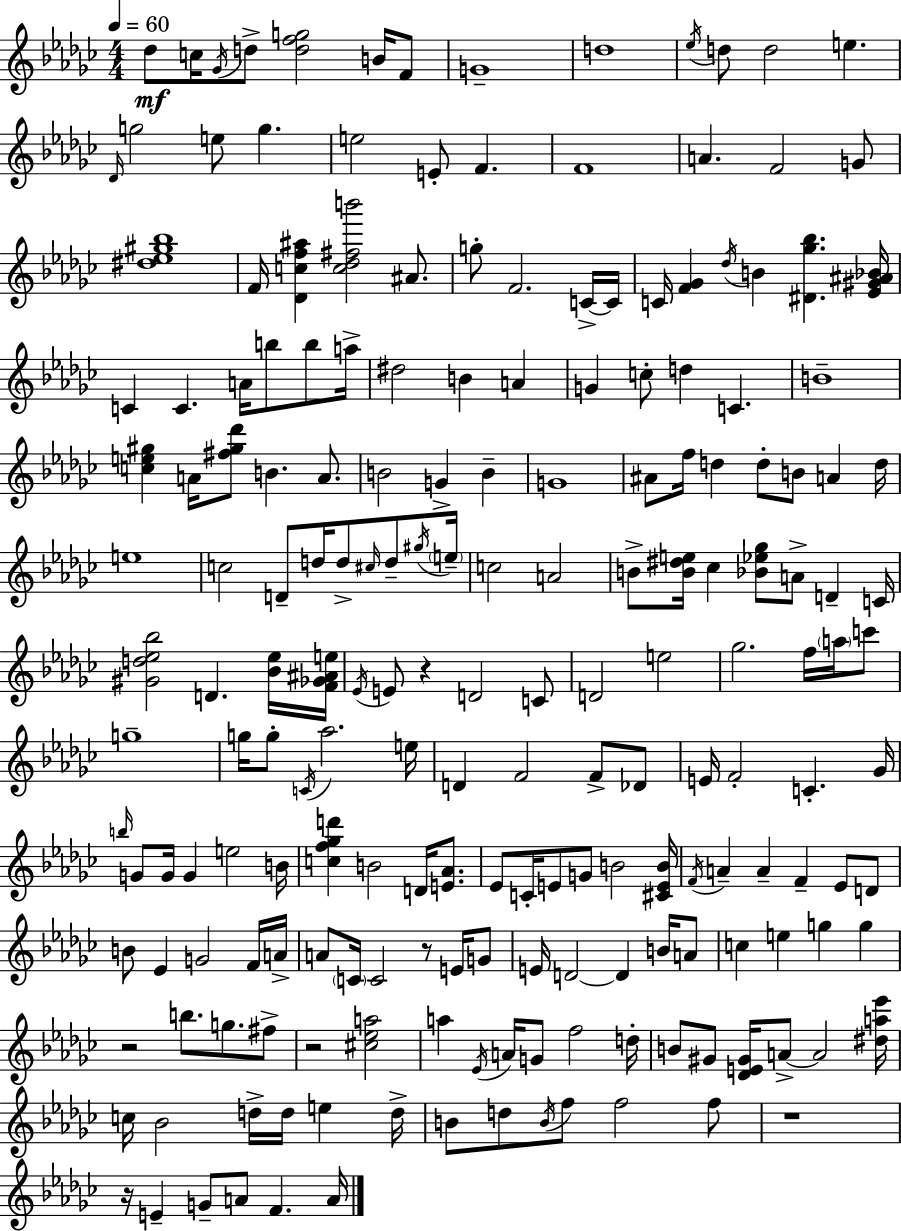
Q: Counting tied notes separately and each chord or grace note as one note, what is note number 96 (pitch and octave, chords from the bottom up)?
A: D4